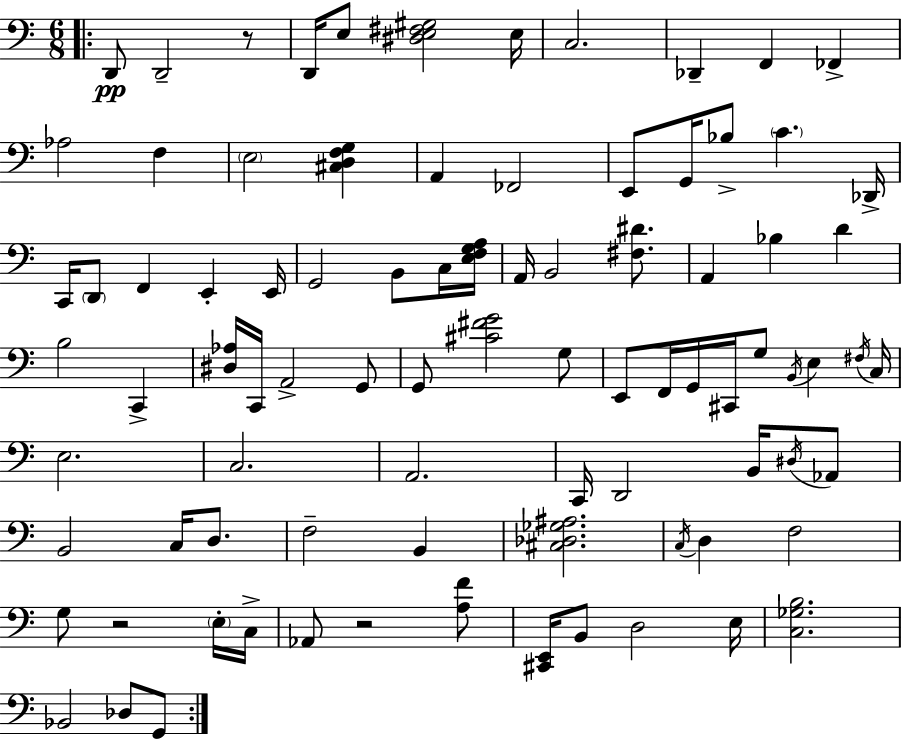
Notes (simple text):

D2/e D2/h R/e D2/s E3/e [D#3,E3,F#3,G#3]/h E3/s C3/h. Db2/q F2/q Fb2/q Ab3/h F3/q E3/h [C#3,D3,F3,G3]/q A2/q Fb2/h E2/e G2/s Bb3/e C4/q. Db2/s C2/s D2/e F2/q E2/q E2/s G2/h B2/e C3/s [E3,F3,G3,A3]/s A2/s B2/h [F#3,D#4]/e. A2/q Bb3/q D4/q B3/h C2/q [D#3,Ab3]/s C2/s A2/h G2/e G2/e [C#4,F#4,G4]/h G3/e E2/e F2/s G2/s C#2/s G3/e {B2/s} E3/q {F#3/s} C3/s E3/h. C3/h. A2/h. C2/s D2/h B2/s {D#3/s} Ab2/e B2/h C3/s D3/e. F3/h B2/q [C#3,Db3,Gb3,A#3]/h. {C3/s} D3/q F3/h G3/e R/h E3/s C3/s Ab2/e R/h [A3,F4]/e [C#2,E2]/s B2/e D3/h E3/s [C3,Gb3,B3]/h. Bb2/h Db3/e G2/e